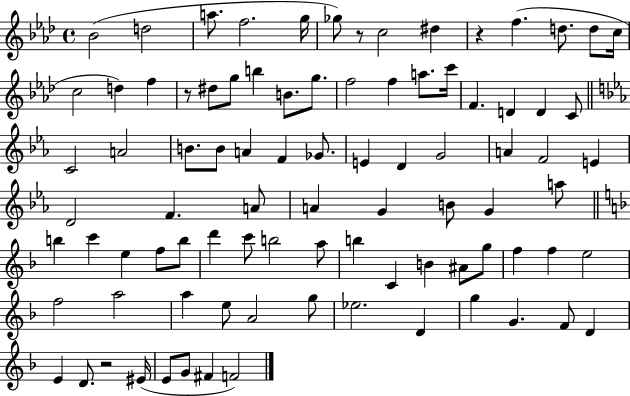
Bb4/h D5/h A5/e. F5/h. G5/s Gb5/e R/e C5/h D#5/q R/q F5/q. D5/e. D5/e C5/s C5/h D5/q F5/q R/e D#5/e G5/e B5/q B4/e. G5/e. F5/h F5/q A5/e. C6/s F4/q. D4/q D4/q C4/e C4/h A4/h B4/e. B4/e A4/q F4/q Gb4/e. E4/q D4/q G4/h A4/q F4/h E4/q D4/h F4/q. A4/e A4/q G4/q B4/e G4/q A5/e B5/q C6/q E5/q F5/e B5/e D6/q C6/e B5/h A5/e B5/q C4/q B4/q A#4/e G5/e F5/q F5/q E5/h F5/h A5/h A5/q E5/e A4/h G5/e Eb5/h. D4/q G5/q G4/q. F4/e D4/q E4/q D4/e. R/h E#4/s E4/e G4/e F#4/q F4/h